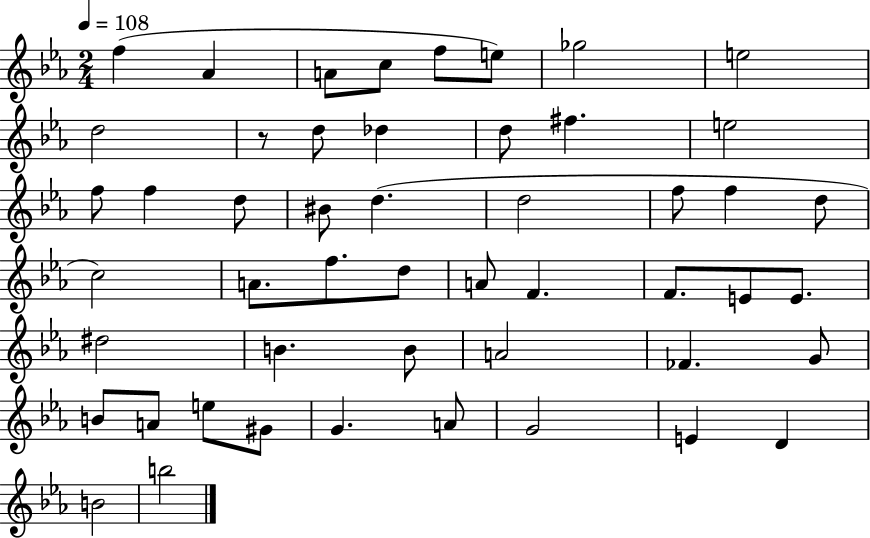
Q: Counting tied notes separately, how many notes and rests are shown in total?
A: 50